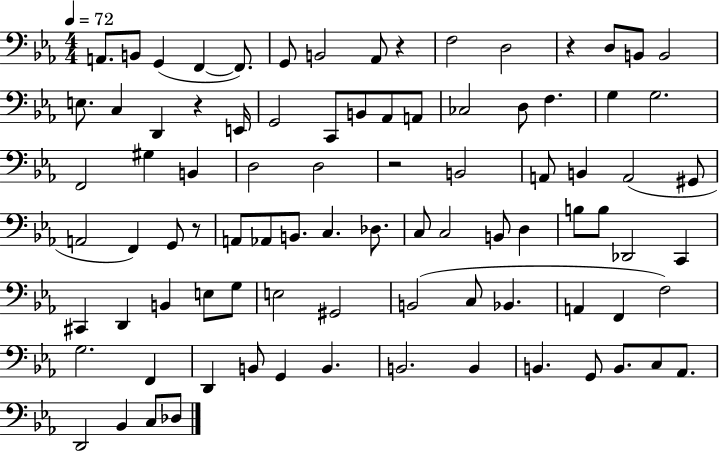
A2/e. B2/e G2/q F2/q F2/e. G2/e B2/h Ab2/e R/q F3/h D3/h R/q D3/e B2/e B2/h E3/e. C3/q D2/q R/q E2/s G2/h C2/e B2/e Ab2/e A2/e Cb3/h D3/e F3/q. G3/q G3/h. F2/h G#3/q B2/q D3/h D3/h R/h B2/h A2/e B2/q A2/h G#2/e A2/h F2/q G2/e R/e A2/e Ab2/e B2/e. C3/q. Db3/e. C3/e C3/h B2/e D3/q B3/e B3/e Db2/h C2/q C#2/q D2/q B2/q E3/e G3/e E3/h G#2/h B2/h C3/e Bb2/q. A2/q F2/q F3/h G3/h. F2/q D2/q B2/e G2/q B2/q. B2/h. B2/q B2/q. G2/e B2/e. C3/e Ab2/e. D2/h Bb2/q C3/e Db3/e